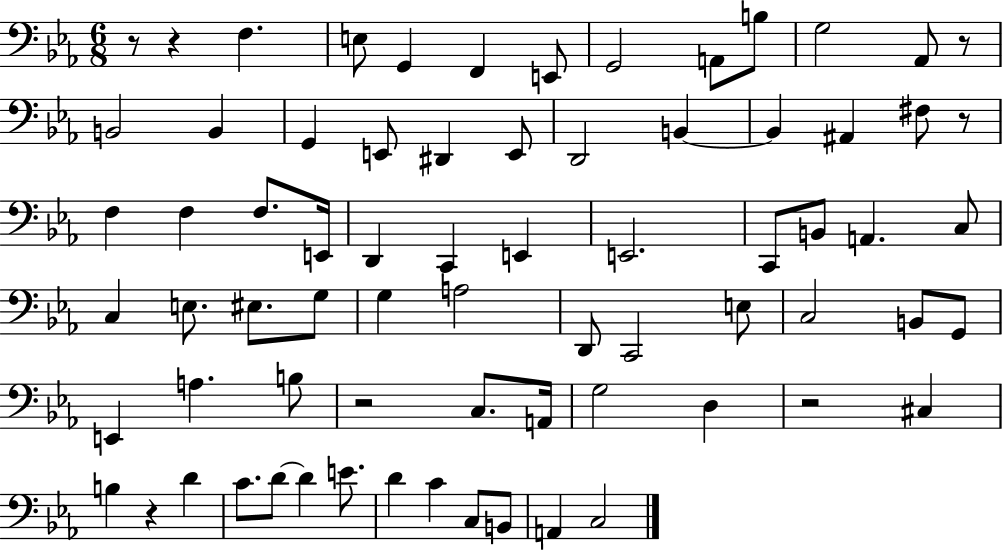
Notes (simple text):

R/e R/q F3/q. E3/e G2/q F2/q E2/e G2/h A2/e B3/e G3/h Ab2/e R/e B2/h B2/q G2/q E2/e D#2/q E2/e D2/h B2/q B2/q A#2/q F#3/e R/e F3/q F3/q F3/e. E2/s D2/q C2/q E2/q E2/h. C2/e B2/e A2/q. C3/e C3/q E3/e. E#3/e. G3/e G3/q A3/h D2/e C2/h E3/e C3/h B2/e G2/e E2/q A3/q. B3/e R/h C3/e. A2/s G3/h D3/q R/h C#3/q B3/q R/q D4/q C4/e. D4/e D4/q E4/e. D4/q C4/q C3/e B2/e A2/q C3/h